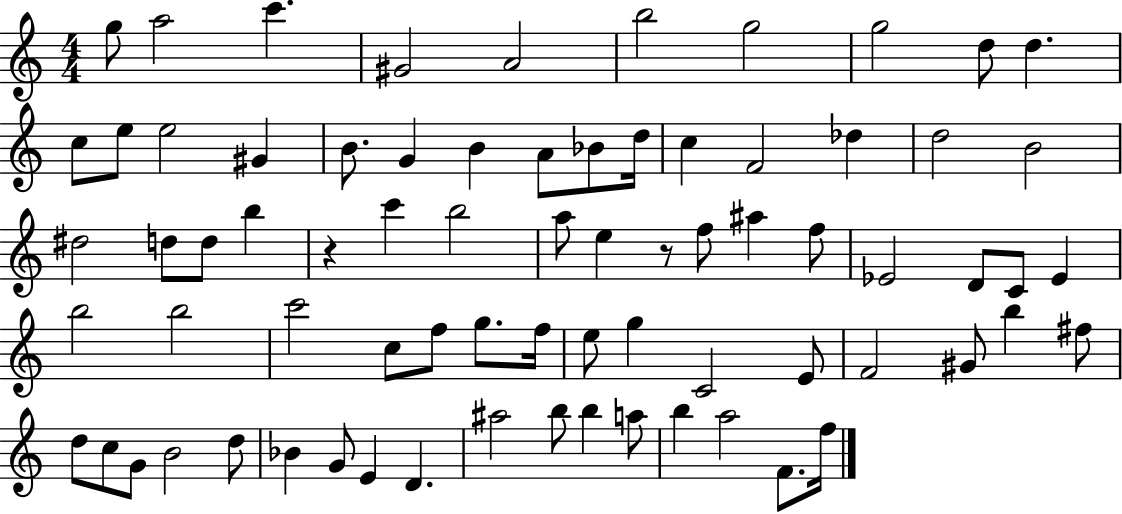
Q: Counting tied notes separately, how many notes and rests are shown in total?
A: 74